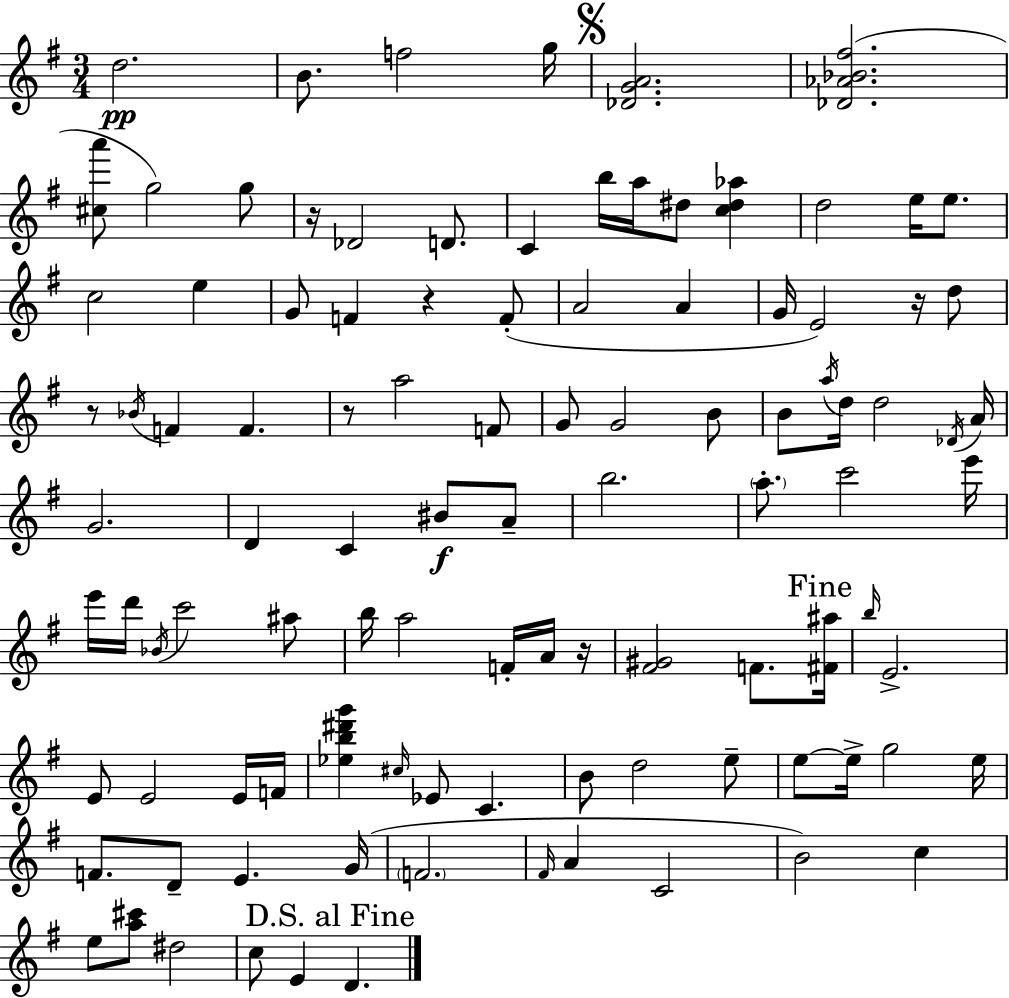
{
  \clef treble
  \numericTimeSignature
  \time 3/4
  \key e \minor
  d''2.\pp | b'8. f''2 g''16 | \mark \markup { \musicglyph "scripts.segno" } <des' g' a'>2. | <des' aes' bes' fis''>2.( | \break <cis'' a'''>8 g''2) g''8 | r16 des'2 d'8. | c'4 b''16 a''16 dis''8 <c'' dis'' aes''>4 | d''2 e''16 e''8. | \break c''2 e''4 | g'8 f'4 r4 f'8-.( | a'2 a'4 | g'16 e'2) r16 d''8 | \break r8 \acciaccatura { bes'16 } f'4 f'4. | r8 a''2 f'8 | g'8 g'2 b'8 | b'8 \acciaccatura { a''16 } d''16 d''2 \acciaccatura { des'16 } a'16 | \break g'2. | d'4 c'4 bis'8\f a'8-- | b''2. | \parenthesize a''8.-. c'''2 e'''16 | \break e'''16 d'''16 \acciaccatura { bes'16 } c'''2 ais''8 | b''16 a''2 f'16-. a'16 r16 | <fis' gis'>2 f'8. <fis' ais''>16 | \once \override Score.RehearsalMark.break-visibility = #begin-of-line-invisible \once \override Score.RehearsalMark.self-alignment-X = #RIGHT \mark "Fine" \grace { b''16 } e'2.-> | \break e'8 e'2 e'16 f'16 | <ees'' b'' dis''' g'''>4 \grace { cis''16 } ees'8 c'4. | b'8 d''2 e''8-- | e''8~ e''16-> g''2 e''16 | \break f'8. d'8-- e'4. g'16( | \parenthesize f'2. | \grace { fis'16 } a'4 c'2 | b'2) c''4 | \break e''8 <a'' cis'''>8 dis''2 | c''8 e'4 d'4. | \once \override Score.RehearsalMark.break-visibility = #begin-of-line-invisible \once \override Score.RehearsalMark.self-alignment-X = #RIGHT \mark "D.S. al Fine" \bar "|."
}